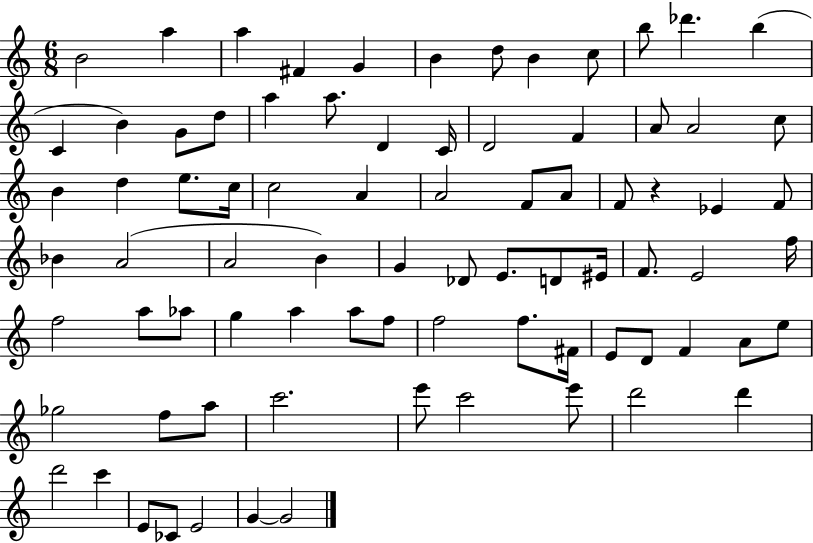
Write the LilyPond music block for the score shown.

{
  \clef treble
  \numericTimeSignature
  \time 6/8
  \key c \major
  b'2 a''4 | a''4 fis'4 g'4 | b'4 d''8 b'4 c''8 | b''8 des'''4. b''4( | \break c'4 b'4) g'8 d''8 | a''4 a''8. d'4 c'16 | d'2 f'4 | a'8 a'2 c''8 | \break b'4 d''4 e''8. c''16 | c''2 a'4 | a'2 f'8 a'8 | f'8 r4 ees'4 f'8 | \break bes'4 a'2( | a'2 b'4) | g'4 des'8 e'8. d'8 eis'16 | f'8. e'2 f''16 | \break f''2 a''8 aes''8 | g''4 a''4 a''8 f''8 | f''2 f''8. fis'16 | e'8 d'8 f'4 a'8 e''8 | \break ges''2 f''8 a''8 | c'''2. | e'''8 c'''2 e'''8 | d'''2 d'''4 | \break d'''2 c'''4 | e'8 ces'8 e'2 | g'4~ g'2 | \bar "|."
}